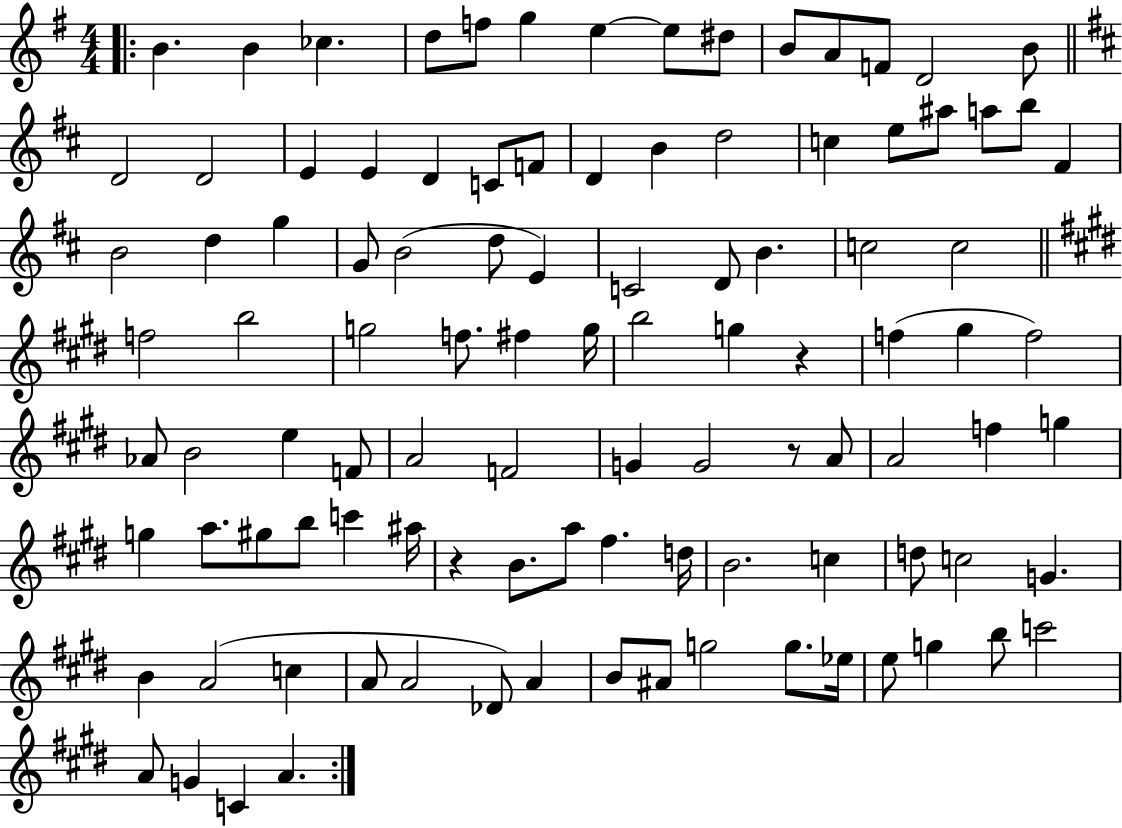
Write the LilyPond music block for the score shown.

{
  \clef treble
  \numericTimeSignature
  \time 4/4
  \key g \major
  \repeat volta 2 { \bar ".|:" b'4. b'4 ces''4. | d''8 f''8 g''4 e''4~ e''8 dis''8 | b'8 a'8 f'8 d'2 b'8 | \bar "||" \break \key d \major d'2 d'2 | e'4 e'4 d'4 c'8 f'8 | d'4 b'4 d''2 | c''4 e''8 ais''8 a''8 b''8 fis'4 | \break b'2 d''4 g''4 | g'8 b'2( d''8 e'4) | c'2 d'8 b'4. | c''2 c''2 | \break \bar "||" \break \key e \major f''2 b''2 | g''2 f''8. fis''4 g''16 | b''2 g''4 r4 | f''4( gis''4 f''2) | \break aes'8 b'2 e''4 f'8 | a'2 f'2 | g'4 g'2 r8 a'8 | a'2 f''4 g''4 | \break g''4 a''8. gis''8 b''8 c'''4 ais''16 | r4 b'8. a''8 fis''4. d''16 | b'2. c''4 | d''8 c''2 g'4. | \break b'4 a'2( c''4 | a'8 a'2 des'8) a'4 | b'8 ais'8 g''2 g''8. ees''16 | e''8 g''4 b''8 c'''2 | \break a'8 g'4 c'4 a'4. | }
}